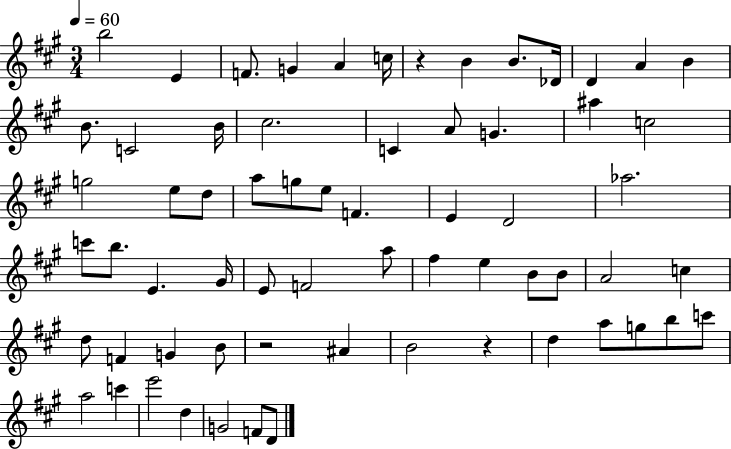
X:1
T:
M:3/4
L:1/8
Q:1/4=60
K:A
b4 E2 | =F3/2 =G2 A2 =c/2 | z2 B2 B3/2 _D/2 | D2 A2 B2 |
B3/2 =C4 B/2 | c6 | =C2 A =G3 | ^a2 =c4 |
=g4 e d | a =g e =F3 | E2 D4 | _a6 |
=c' b3/2 E3 G/2 | E =F4 a | f2 e2 B B | A4 =c2 |
d =F2 =G2 B | z4 ^A2 | B4 z2 | d2 a =g b =c' |
a4 =c'2 | e'4 d2 | =G4 =F D |]